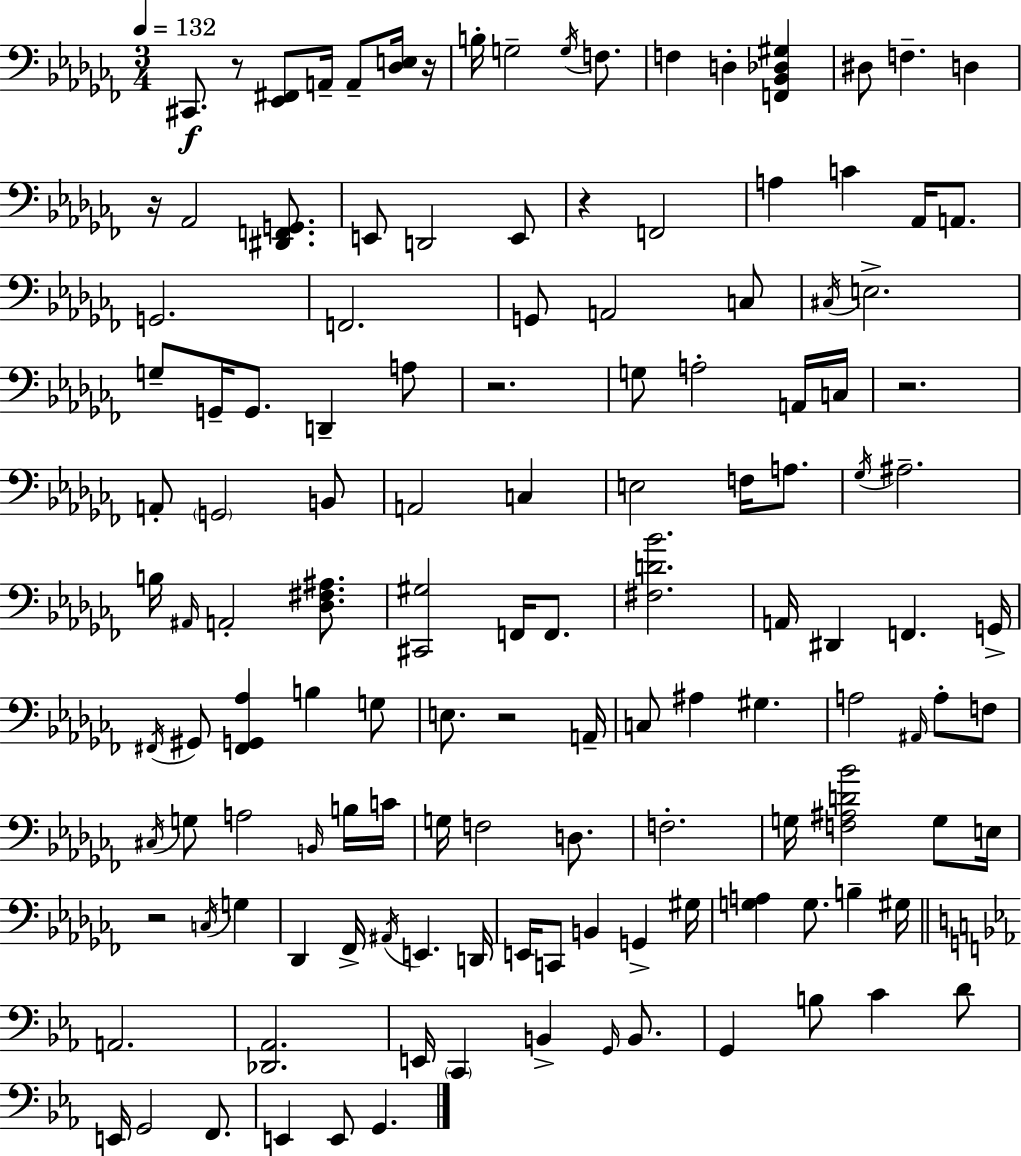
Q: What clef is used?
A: bass